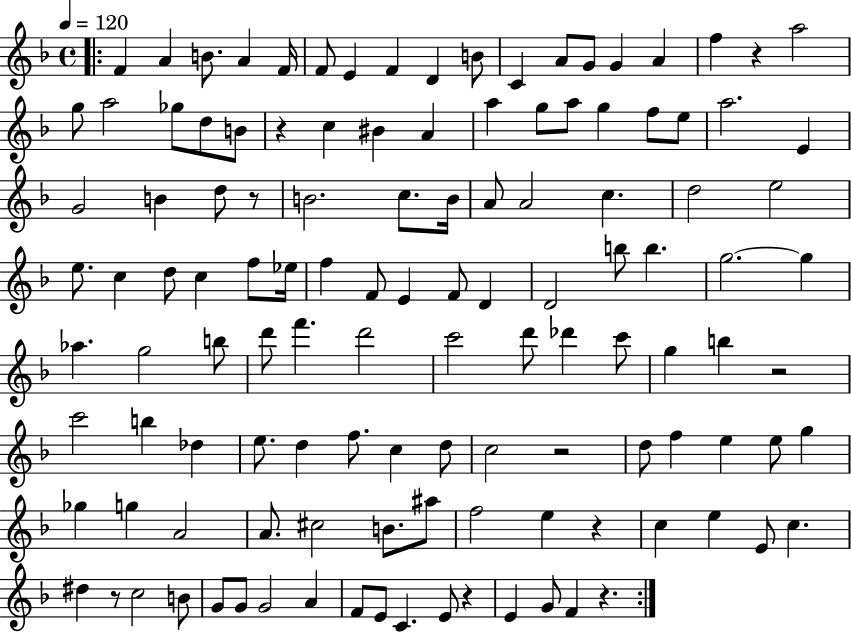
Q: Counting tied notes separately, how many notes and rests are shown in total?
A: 122